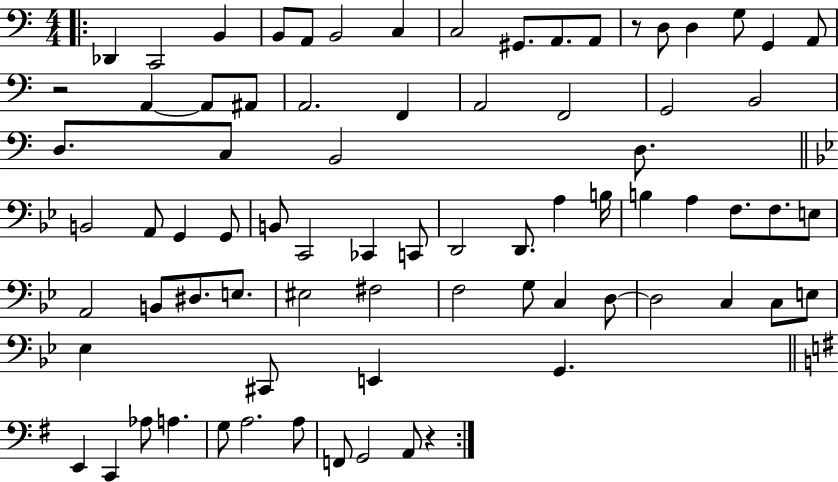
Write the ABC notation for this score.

X:1
T:
M:4/4
L:1/8
K:C clef=bass
|: _D,,2 C,,4 B,,2 | B,, A,, B,,4 C,2 | C,4 ^G,,3/2 A,,3/2 A,, | z D, D,2 G, G,,2 A,, |
z4 A,,2- A,, ^A,, | A,,6 F,,2 | A,,4 F,,4 | G,,4 B,,4 |
D,3/2 C, B,,4 D,3/2 ||
K:Bb clef=bass
=B,,4 A,, G,,2 G,, | =B,, C,,4 _C,,2 =C,, | D,,4 D,,3/2 A,2 =B,/2 | =B,2 A,2 F,3/2 F,3/2 =E, |
A,,4 =B,, ^D,3/2 =E,3/2 | ^E,4 ^F,4 | F,4 G, C,2 D,- | D,4 C,2 C, =E, |
E,2 ^C,, =E,,2 G,,3 ||
K:G clef=bass
E,,2 C,,2 _A, =A,3 | G, A,6 A, | =F,, G,,4 A,, z2 :|